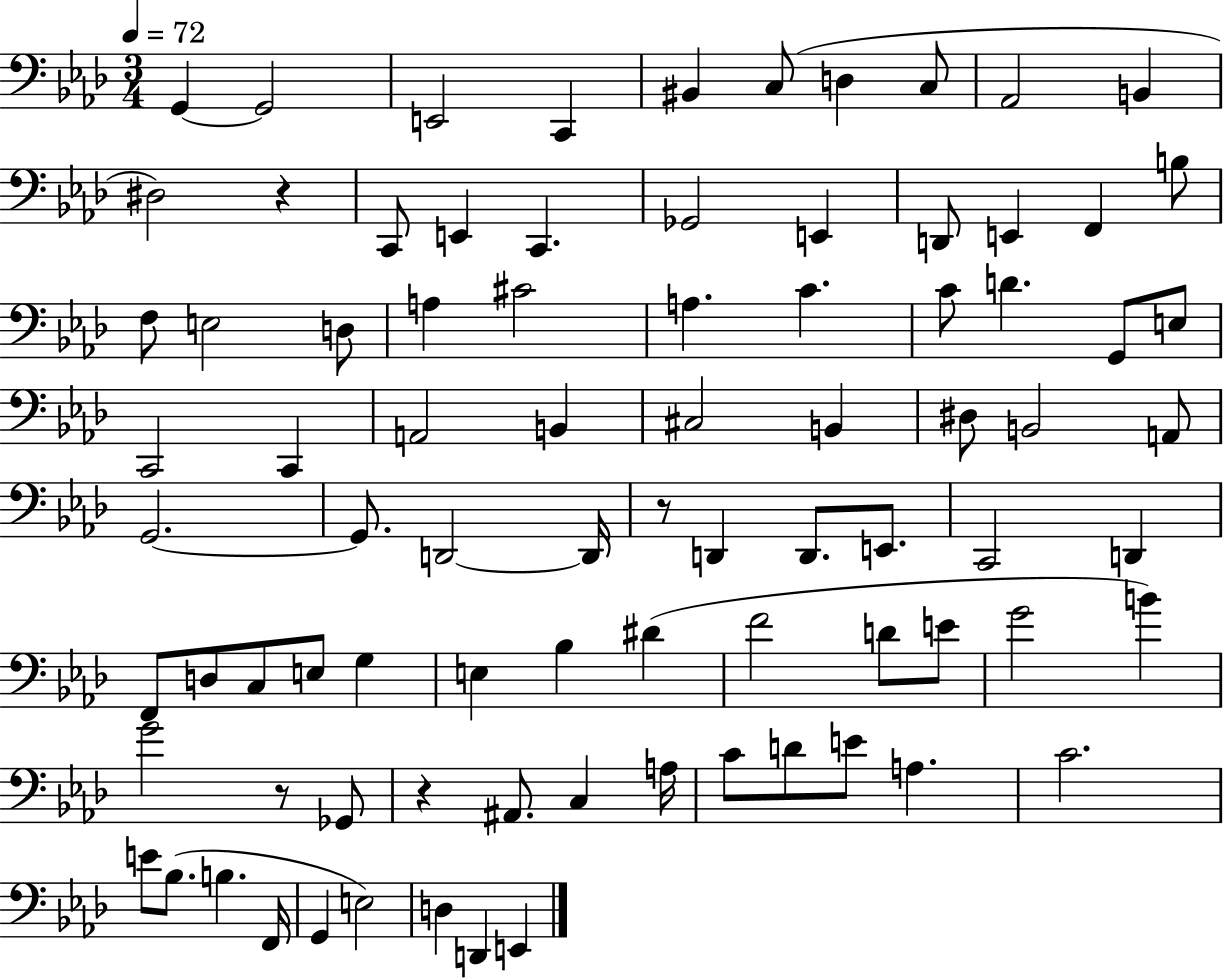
{
  \clef bass
  \numericTimeSignature
  \time 3/4
  \key aes \major
  \tempo 4 = 72
  g,4~ g,2 | e,2 c,4 | bis,4 c8( d4 c8 | aes,2 b,4 | \break dis2) r4 | c,8 e,4 c,4. | ges,2 e,4 | d,8 e,4 f,4 b8 | \break f8 e2 d8 | a4 cis'2 | a4. c'4. | c'8 d'4. g,8 e8 | \break c,2 c,4 | a,2 b,4 | cis2 b,4 | dis8 b,2 a,8 | \break g,2.~ | g,8. d,2~ d,16 | r8 d,4 d,8. e,8. | c,2 d,4 | \break f,8 d8 c8 e8 g4 | e4 bes4 dis'4( | f'2 d'8 e'8 | g'2 b'4) | \break g'2 r8 ges,8 | r4 ais,8. c4 a16 | c'8 d'8 e'8 a4. | c'2. | \break e'8 bes8.( b4. f,16 | g,4 e2) | d4 d,4 e,4 | \bar "|."
}